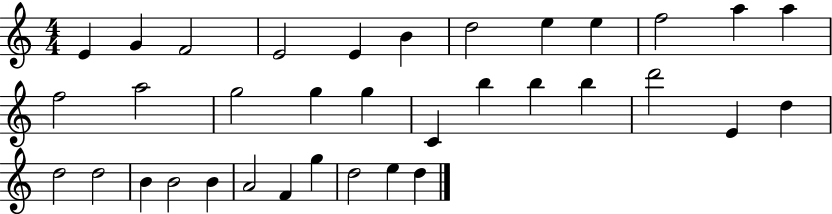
E4/q G4/q F4/h E4/h E4/q B4/q D5/h E5/q E5/q F5/h A5/q A5/q F5/h A5/h G5/h G5/q G5/q C4/q B5/q B5/q B5/q D6/h E4/q D5/q D5/h D5/h B4/q B4/h B4/q A4/h F4/q G5/q D5/h E5/q D5/q